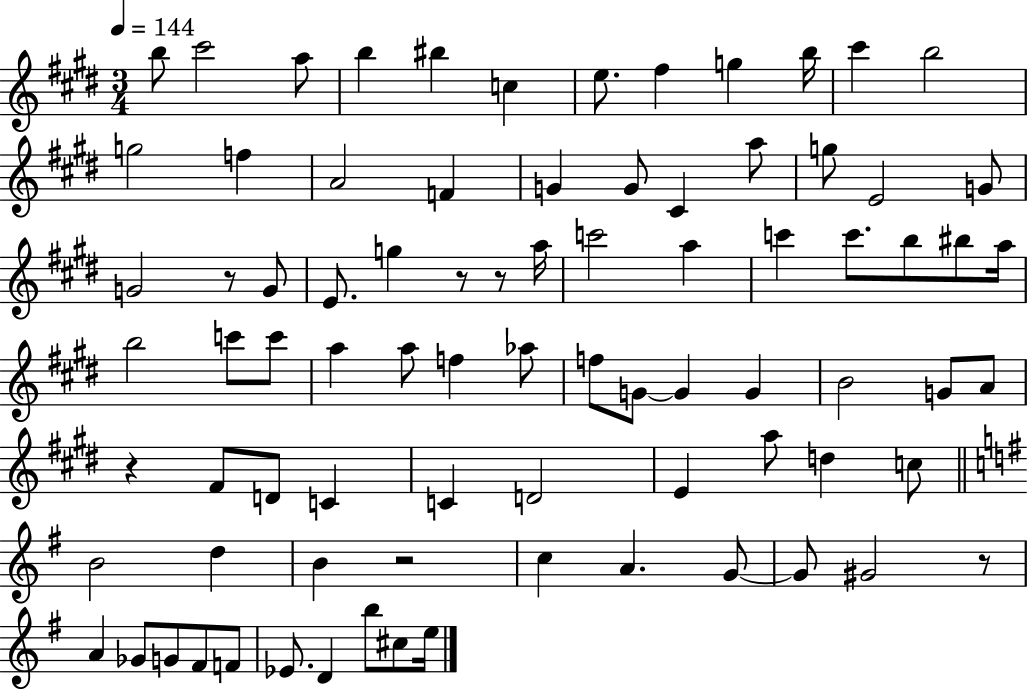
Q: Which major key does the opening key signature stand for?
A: E major